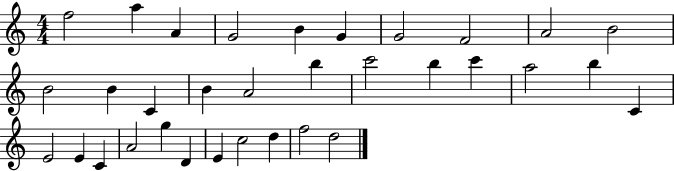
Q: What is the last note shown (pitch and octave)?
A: D5